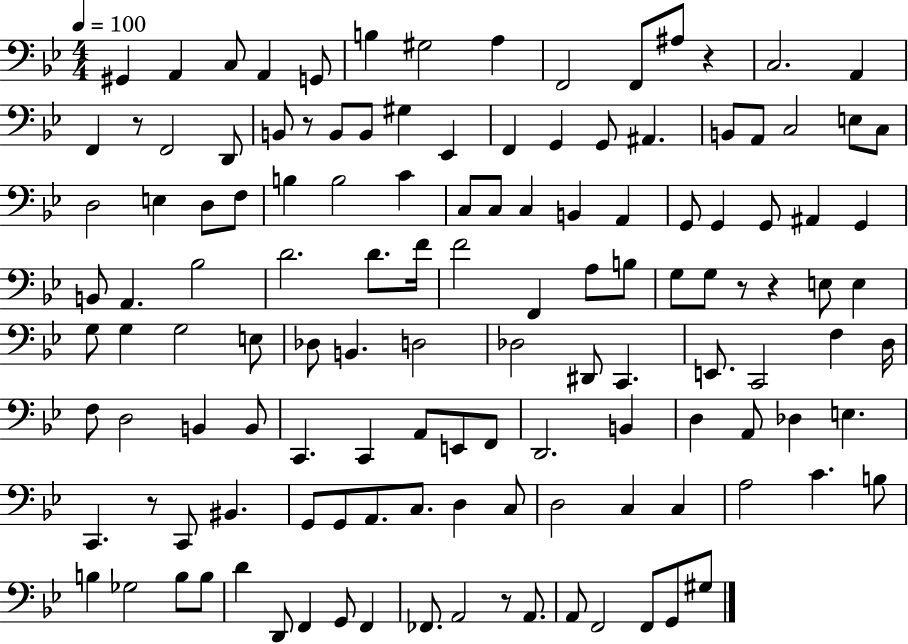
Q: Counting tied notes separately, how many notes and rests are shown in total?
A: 129